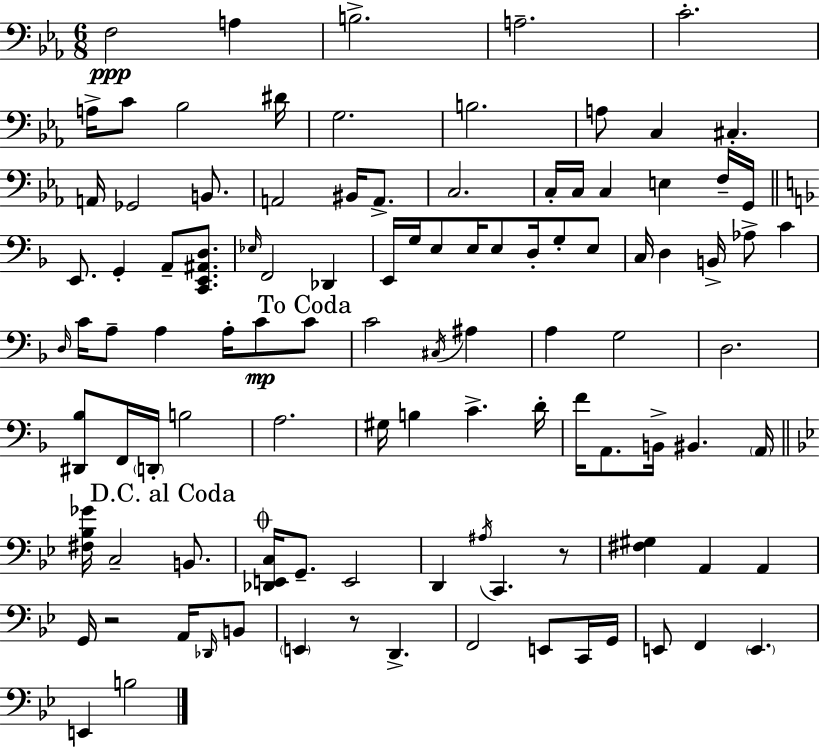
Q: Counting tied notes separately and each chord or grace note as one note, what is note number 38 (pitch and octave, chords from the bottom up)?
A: E3